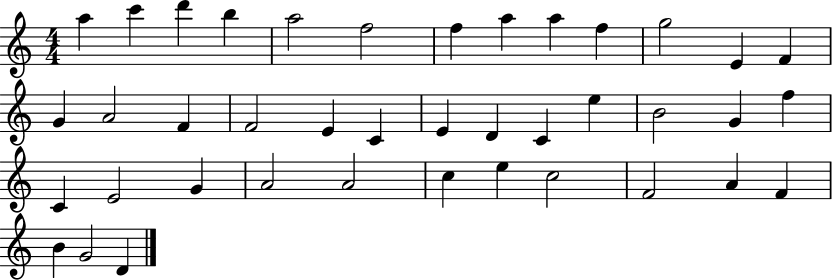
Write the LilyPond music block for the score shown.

{
  \clef treble
  \numericTimeSignature
  \time 4/4
  \key c \major
  a''4 c'''4 d'''4 b''4 | a''2 f''2 | f''4 a''4 a''4 f''4 | g''2 e'4 f'4 | \break g'4 a'2 f'4 | f'2 e'4 c'4 | e'4 d'4 c'4 e''4 | b'2 g'4 f''4 | \break c'4 e'2 g'4 | a'2 a'2 | c''4 e''4 c''2 | f'2 a'4 f'4 | \break b'4 g'2 d'4 | \bar "|."
}